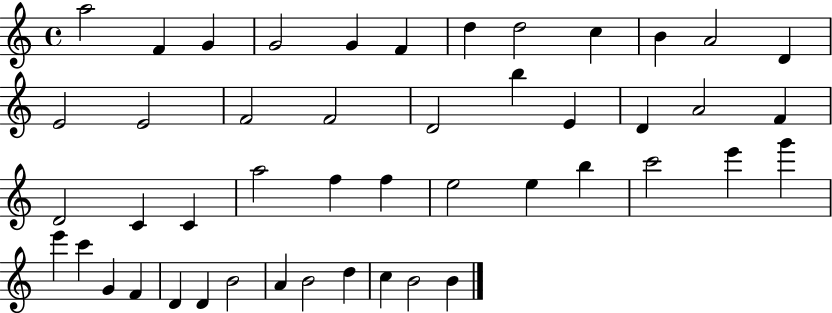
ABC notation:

X:1
T:
M:C
L:1/8
K:C
a4 F2 G2 | G4 G2 F2 | d2 d4 c2 | B2 A4 D2 |
E4 E4 | F4 F4 | D4 b2 E2 | D2 A4 F2 |
D4 C2 C2 | a4 f2 f2 | e4 e2 b2 | c'4 e'2 g'2 |
e'2 c'2 G2 F2 | D2 D2 B4 | A2 B4 d2 | c2 B4 B2 |]